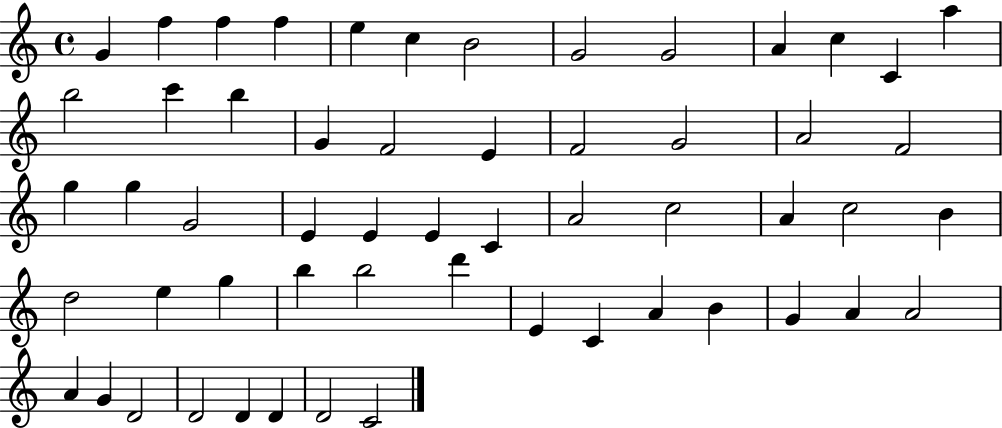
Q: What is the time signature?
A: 4/4